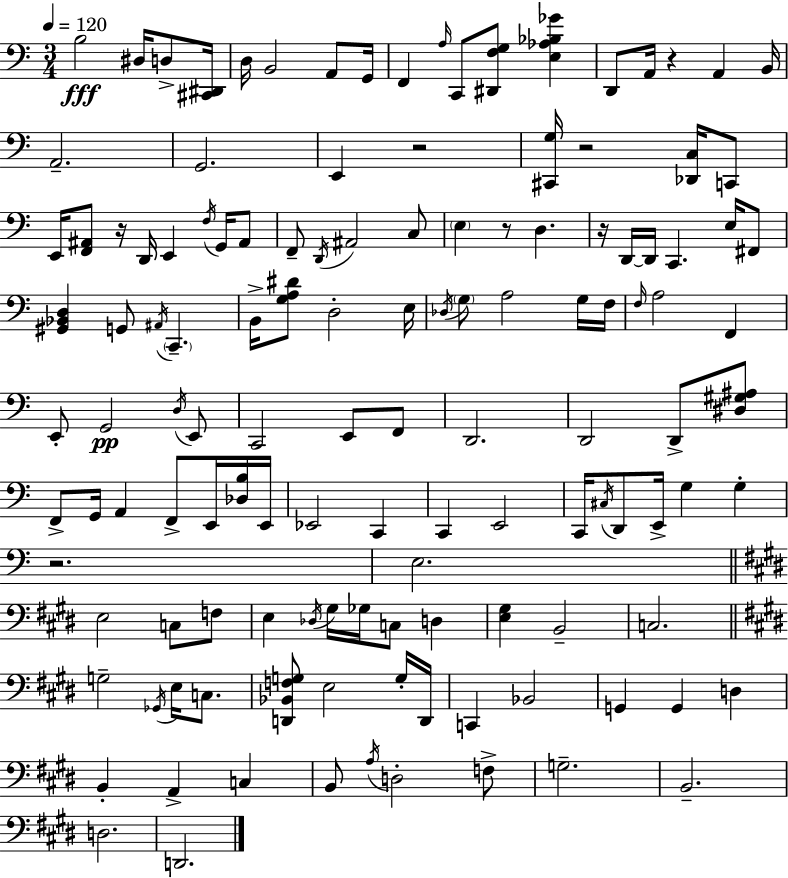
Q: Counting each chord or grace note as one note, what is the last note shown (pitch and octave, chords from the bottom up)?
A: D2